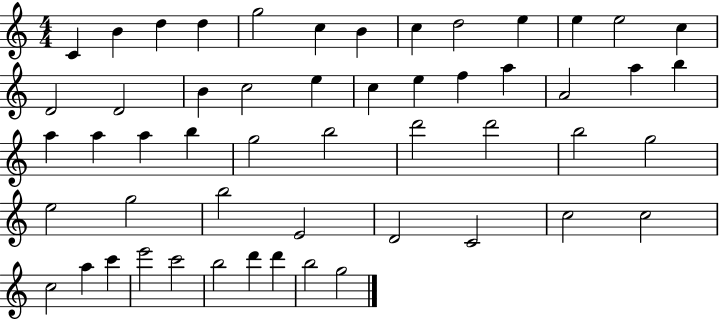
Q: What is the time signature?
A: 4/4